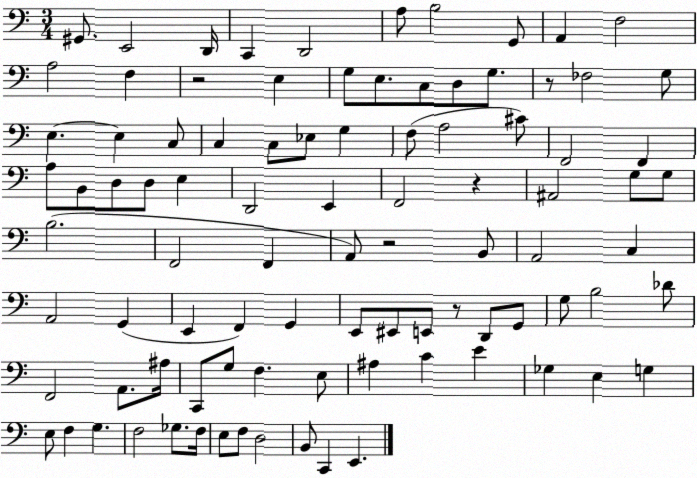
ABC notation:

X:1
T:
M:3/4
L:1/8
K:C clef=bass
^G,,3/2 E,,4 D,,/2 | C,,2 D,,4 | A, B,4 G,, | A,,2 F,4 |
A,4 F,2 | z4 E,2 | G, E,3/2 C, D, G,3/2 | z _F,4 G, |
E,3- E,2 C, | C,2 C, _E, G,2 | (F, A,4 ^C) | F,,4 F,,2 |
A, B,, D, D, E,2 | D,,4 E,,2 | F,,4 z2 | ^A,,4 G, G, |
(B,6 | F,,4 F,,2 | A,,) z4 B,, | A,,4 C,2 |
A,,4 (G,,2 | E,,2 F,,2) G,,2 | E,, ^E,, =E,, z D,, G,, | G, B,4 _D |
F,,4 A,,3/2 ^A,/2 | C,, G, F,3 E, | ^A,2 C2 E2 | _G,2 E,2 =G,2 |
E, F,2 G,3 | F,4 _G,3/2 F,/2 | E, F, D,4 | B,, C,,2 E,,3 |]